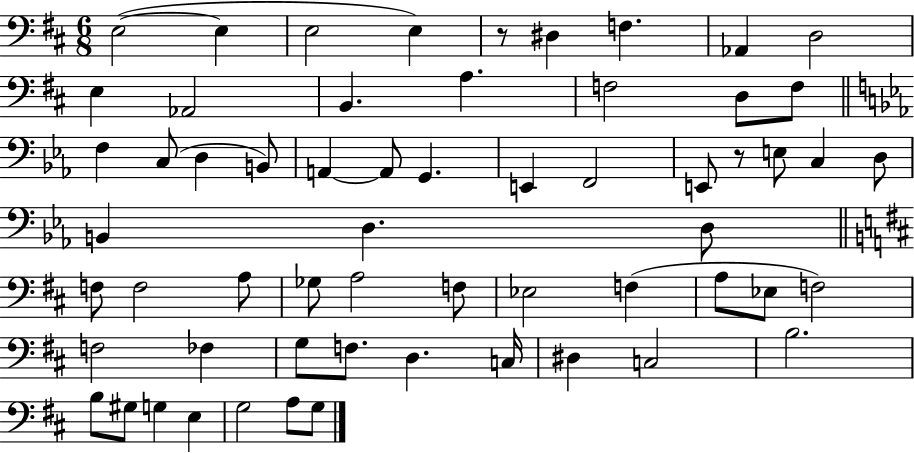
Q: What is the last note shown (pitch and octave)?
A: G3